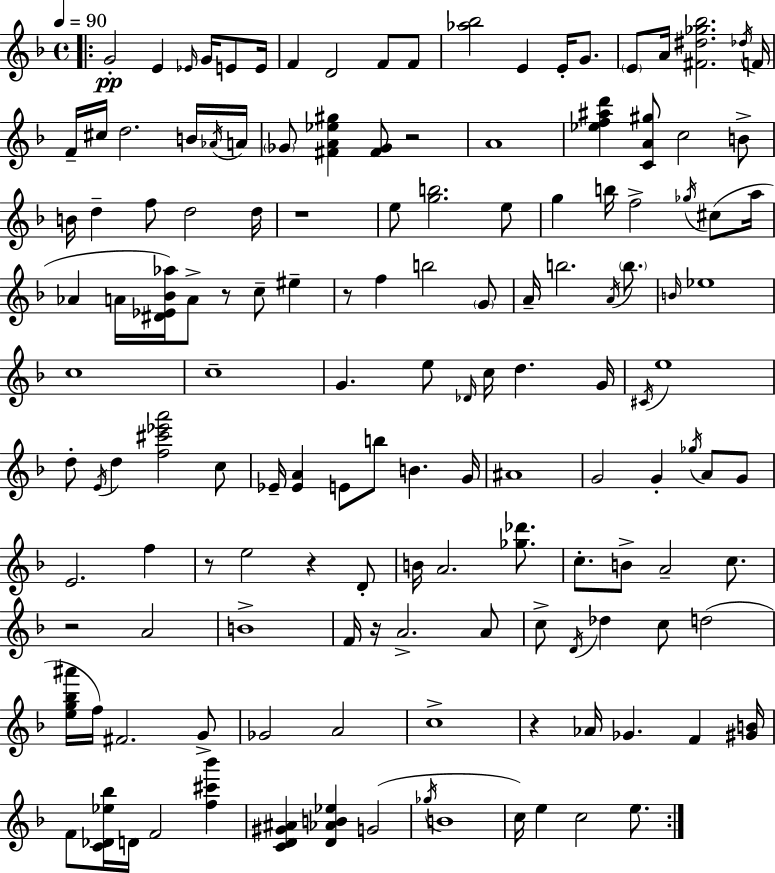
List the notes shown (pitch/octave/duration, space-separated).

G4/h E4/q {Eb4/s} G4/s E4/e E4/s F4/q D4/h F4/e F4/e [Ab5,Bb5]/h E4/q E4/s G4/e. E4/e A4/s [F#4,D#5,Gb5,Bb5]/h. {Db5/s} F4/s F4/s C#5/s D5/h. B4/s {Ab4/s} A4/s Gb4/e [F#4,A4,Eb5,G#5]/q [F#4,Gb4]/e R/h A4/w [Eb5,F5,A#5,D6]/q [C4,A4,G#5]/e C5/h B4/e B4/s D5/q F5/e D5/h D5/s R/w E5/e [G5,B5]/h. E5/e G5/q B5/s F5/h {Gb5/s} C#5/e A5/s Ab4/q A4/s [D#4,Eb4,Bb4,Ab5]/s A4/e R/e C5/e E#5/q R/e F5/q B5/h G4/e A4/s B5/h. {A4/s} B5/e. {B4/s} Eb5/w C5/w C5/w G4/q. E5/e {Db4/s} C5/s D5/q. G4/s {C#4/s} E5/w D5/e {E4/s} D5/q [F5,C#6,Eb6,A6]/h C5/e Eb4/s [Eb4,A4]/q E4/e B5/e B4/q. G4/s A#4/w G4/h G4/q {Gb5/s} A4/e G4/e E4/h. F5/q R/e E5/h R/q D4/e B4/s A4/h. [Gb5,Db6]/e. C5/e. B4/e A4/h C5/e. R/h A4/h B4/w F4/s R/s A4/h. A4/e C5/e {D4/s} Db5/q C5/e D5/h [E5,G5,Bb5,A#6]/s F5/s F#4/h. G4/e Gb4/h A4/h C5/w R/q Ab4/s Gb4/q. F4/q [G#4,B4]/s F4/e [C4,Db4,Eb5,Bb5]/s D4/s F4/h [F5,C#6,Bb6]/q [C4,D4,G#4,A#4]/q [D4,Ab4,B4,Eb5]/q G4/h {Gb5/s} B4/w C5/s E5/q C5/h E5/e.